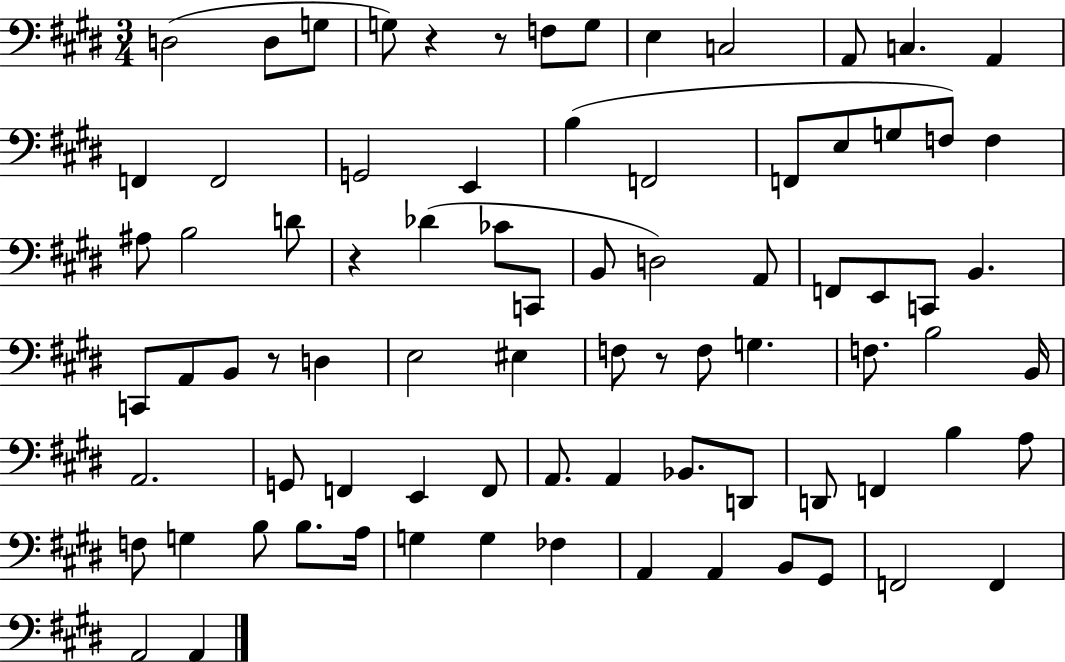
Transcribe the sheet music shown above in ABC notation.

X:1
T:
M:3/4
L:1/8
K:E clef=bass
(=D,4 =D, =G, | =G,) z2 z =F, =G, | E,2 =C,4 | A,, =C,3 A,,2 |
=F,,2 =F,,4 | =G,,4 E,,2 | (B,2 =F,,4 | =F,, E, =G, =F,) =F,2 |
^A, B,4 =D | z2 (_D2 _C =C,, | B,, =D,4) A,, | =F,, E,, =C,, B,,3 |
=C,, A,, B,, z =D,2 | E,4 ^E,2 | =F, z =F, =G,3 | =F,3/2 B,4 B,,/2 |
A,,6 | =G,, =F,,2 E,,2 =F,, | A,,3/2 A,,2 _B,,3/2 =D,, | =D,, =F,,2 B,2 A, |
=F, =G,2 B, B,3/2 A,/2 | =G,2 =G,2 _F,2 | A,,2 A,,2 B,, G,, | =F,,4 =F,,2 |
A,,4 A,,2 |]